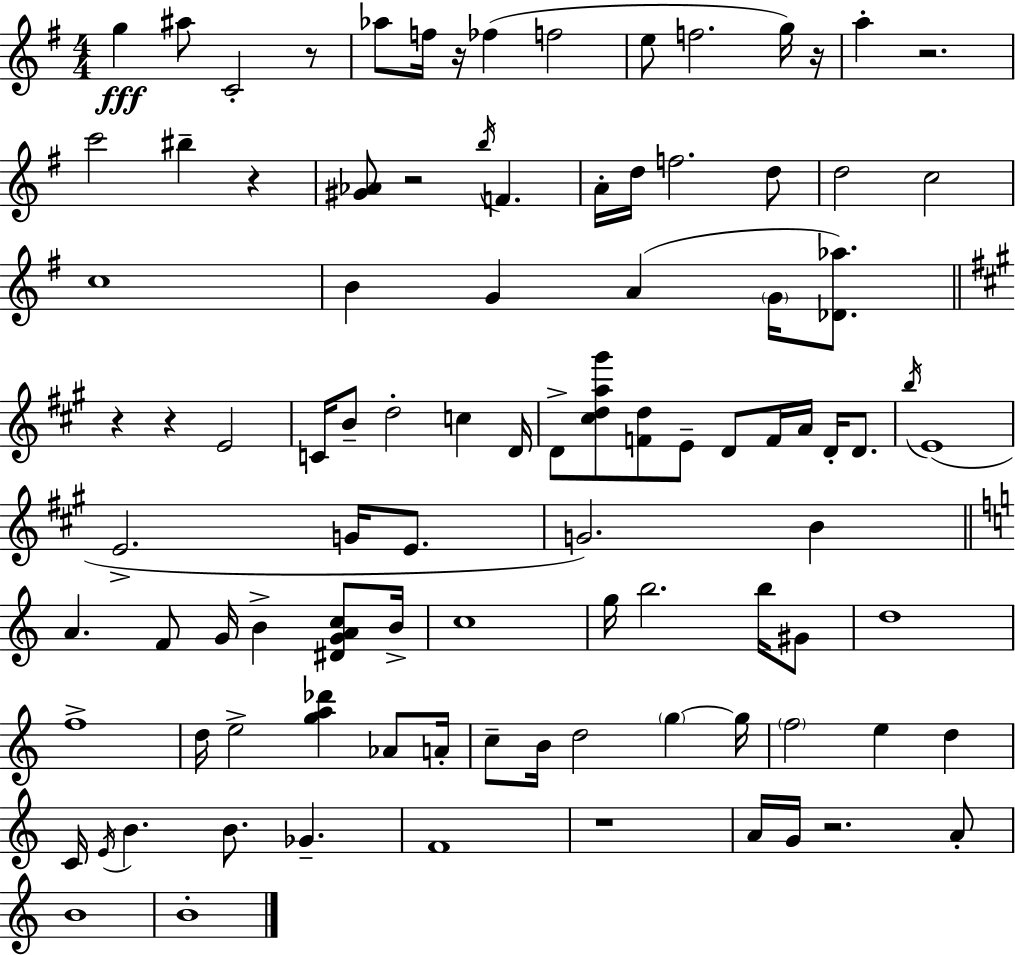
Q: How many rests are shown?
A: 10